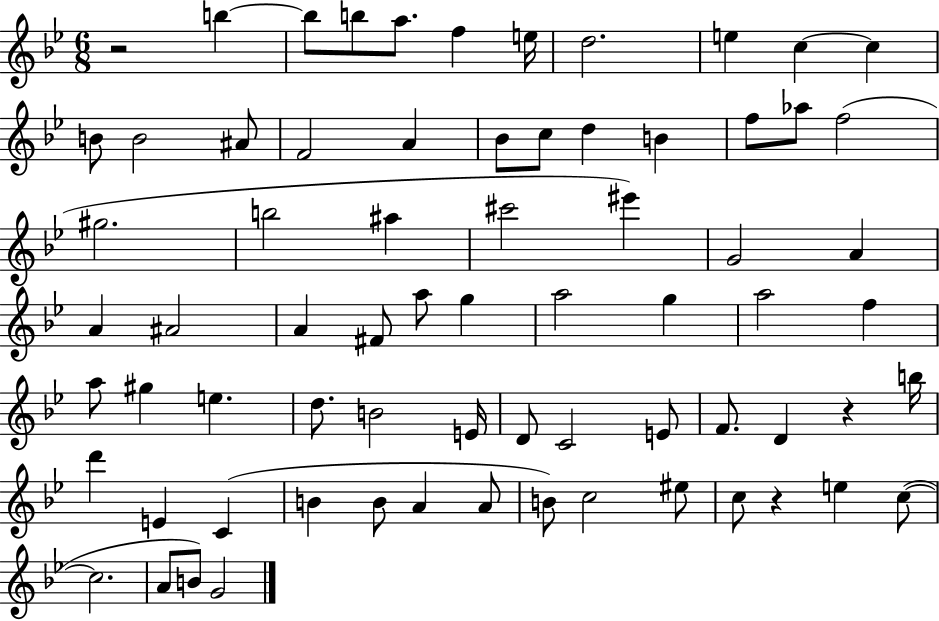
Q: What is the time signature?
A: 6/8